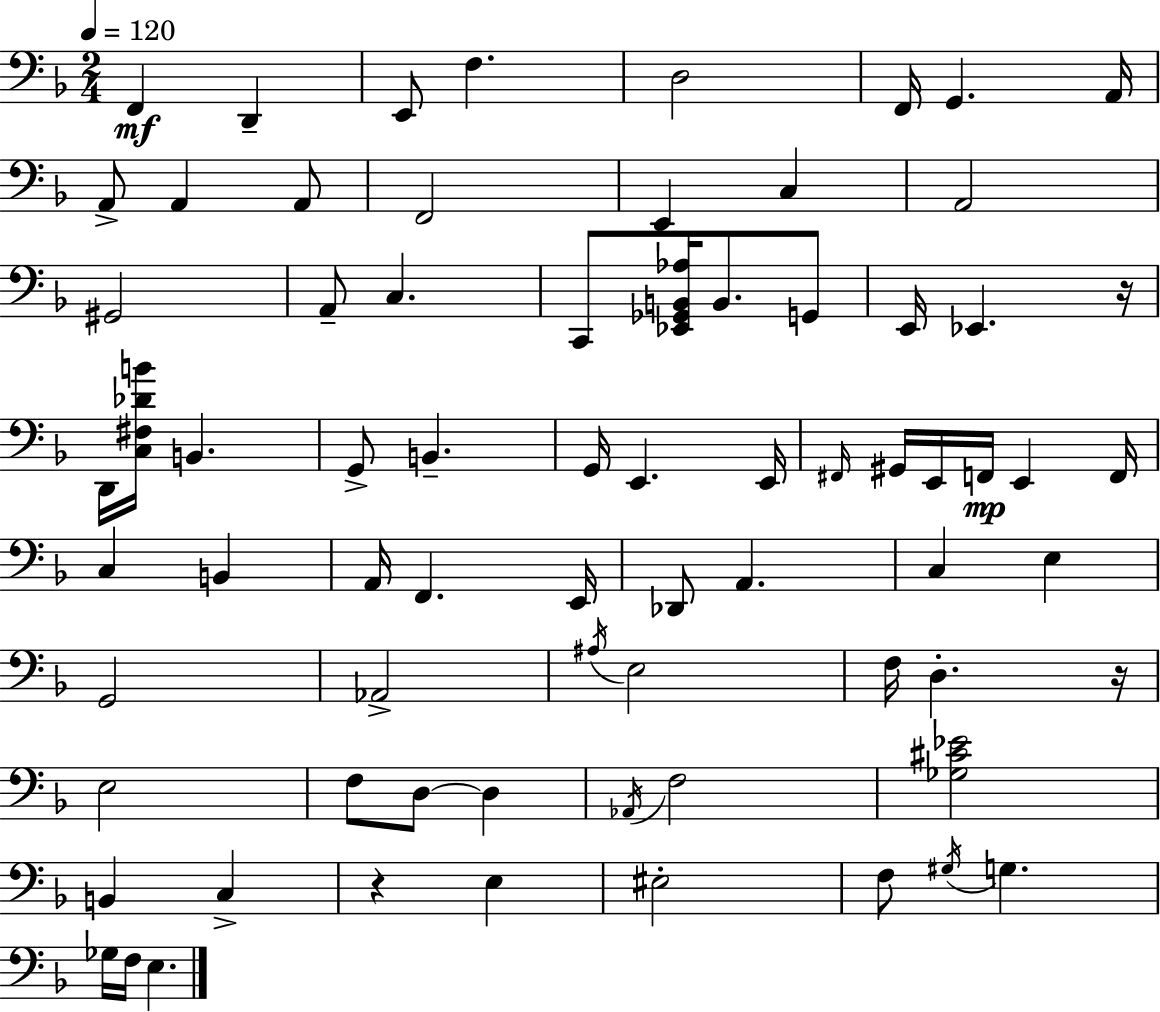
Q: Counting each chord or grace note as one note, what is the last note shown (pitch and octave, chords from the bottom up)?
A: E3